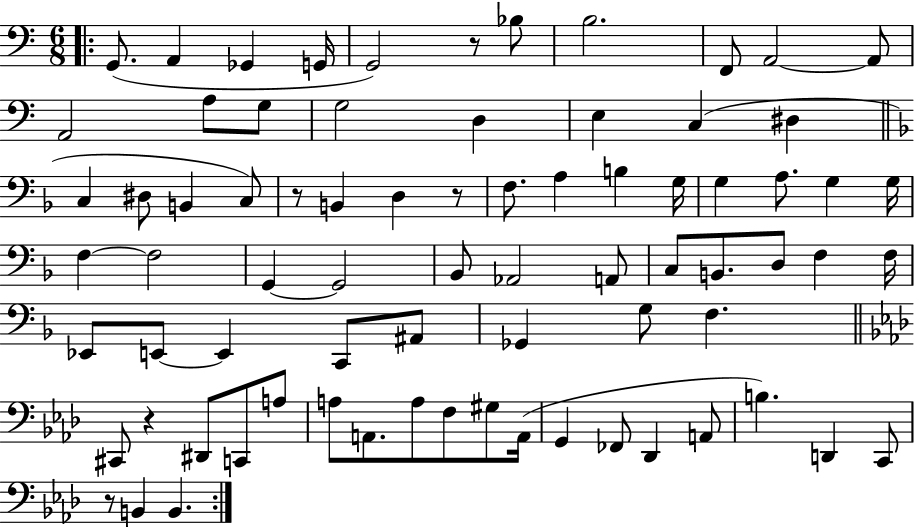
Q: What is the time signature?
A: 6/8